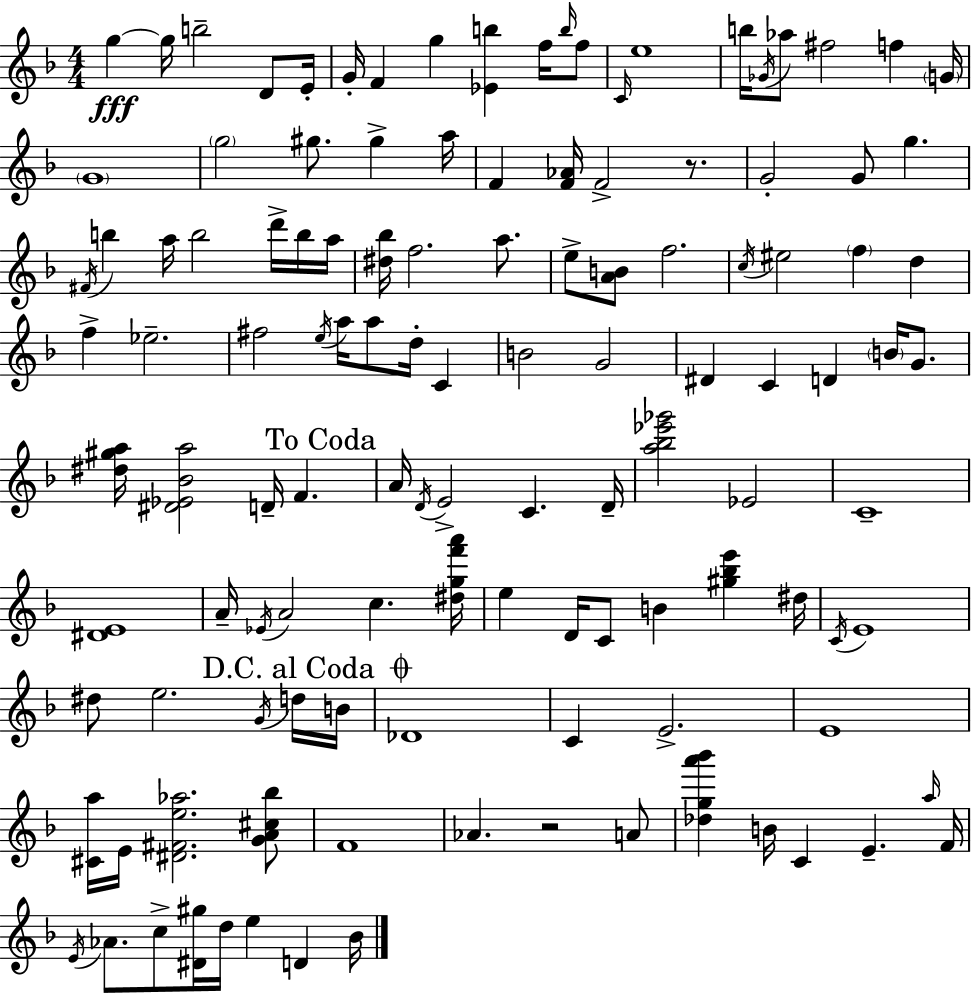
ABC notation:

X:1
T:
M:4/4
L:1/8
K:F
!fff!g2- g/2 !tenuto!=b4 D .E/2 | .G/2 F2 g2 [_E=b]2 f/2 {=b/2} f | {C/2} e8 | =b/2 {/_G/2} _a ^f4 =f2 =G/2 |
G8 | g4 ^g3/2 !accent!^g2 a/2 | F2 [F_A]/2 !accent!F4 z3/2 | .G4 G g3 |
{/^F/2} =b2 a/2 =b4 !accent!d'/2 =b/2 a/2 | [^db]/2 f6 a3/2 | !accent!e [A=B] f6 | {/c/2} ^e4 f2 d2 |
!accent!f2 !tenuto!_e6 | ^f4 {/e/2} a/2 a .d/2 C2 | =B4 G4 | ^D2 C2 =D2 =B/2 G3/2 |
[^d^ga]/2 [^D_EBa]4 !tenuto!=D/2 F3 "^To Coda"| A/2 {/D/2} !accent!E4 C3 !tenuto!D/2 | [ab_e'_g']4 _E4 | !tenuto!C8 |
[^DE]8 | !tenuto!A/2 {/_E/2} A4 c3 [^dgf'a']/2 | e2 D/2 C =B2 [^g_be']2 ^d/2 | {/C/2} E8 |
^d e6 {/G/2} =d/2 =B/2 "^D.C. al Coda"| !coda!_D8 | C2 !accent!E6 | E8 |
[^Ca]/2 E/2 [^D^Fe_a]6 [G=A^cb] | F8 | _A3 z4 =A | [_dga'b']2 =B/2 C2 !tenuto!E3 {a/2} F/2 |
{/E/2} _A3/2 !accent!c [^D^g]/2 =d/2 e2 =D2 B/2 |]